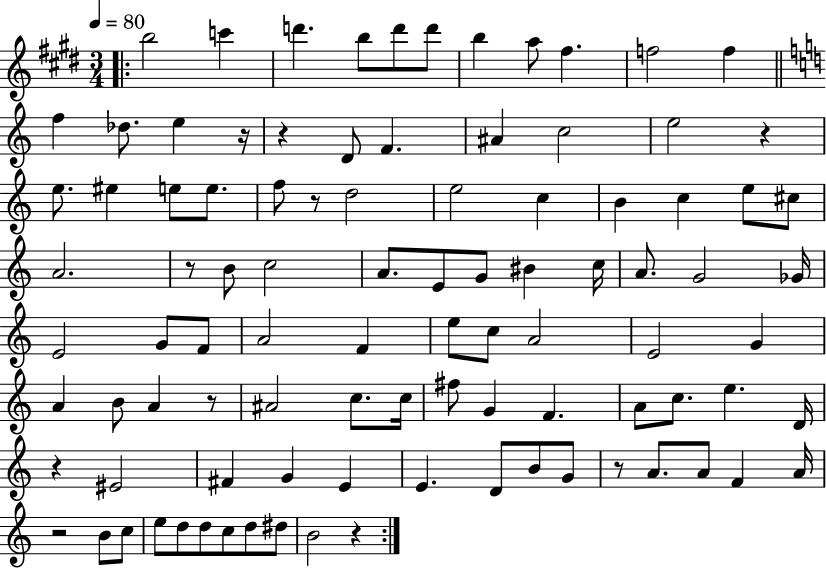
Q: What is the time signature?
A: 3/4